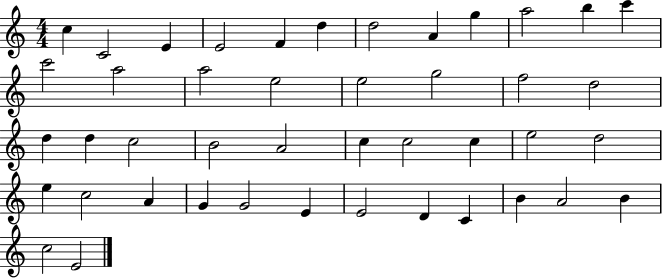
C5/q C4/h E4/q E4/h F4/q D5/q D5/h A4/q G5/q A5/h B5/q C6/q C6/h A5/h A5/h E5/h E5/h G5/h F5/h D5/h D5/q D5/q C5/h B4/h A4/h C5/q C5/h C5/q E5/h D5/h E5/q C5/h A4/q G4/q G4/h E4/q E4/h D4/q C4/q B4/q A4/h B4/q C5/h E4/h